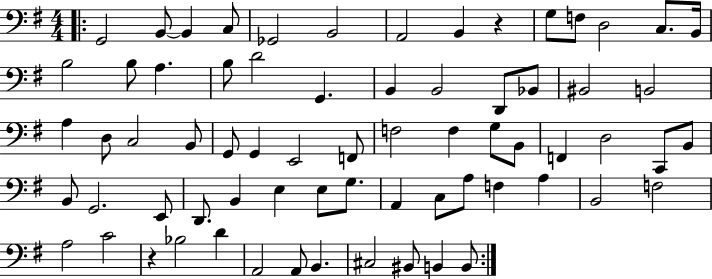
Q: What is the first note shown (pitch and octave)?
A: G2